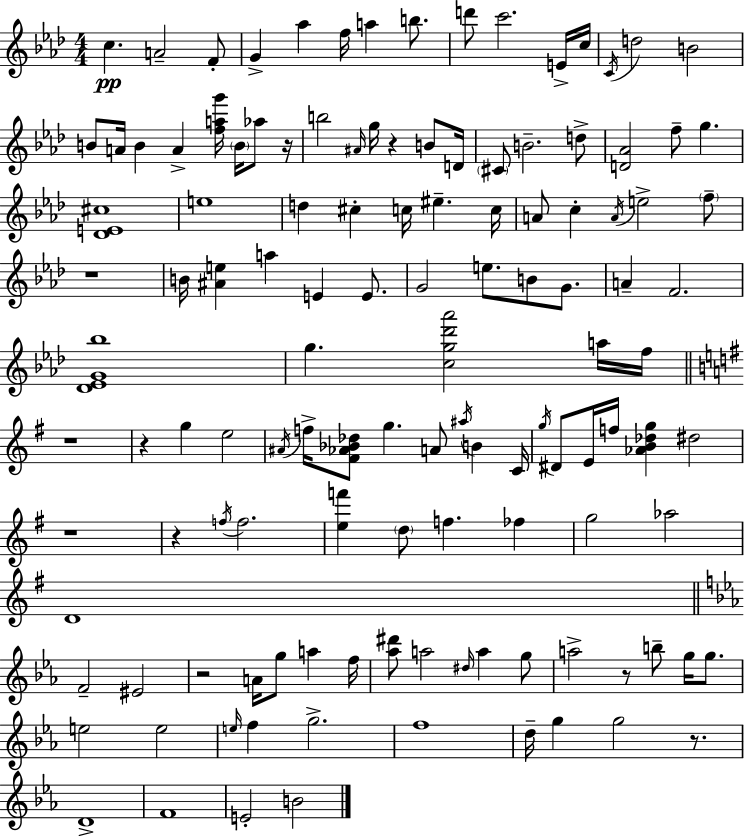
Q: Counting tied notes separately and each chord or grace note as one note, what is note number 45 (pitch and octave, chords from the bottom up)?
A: F5